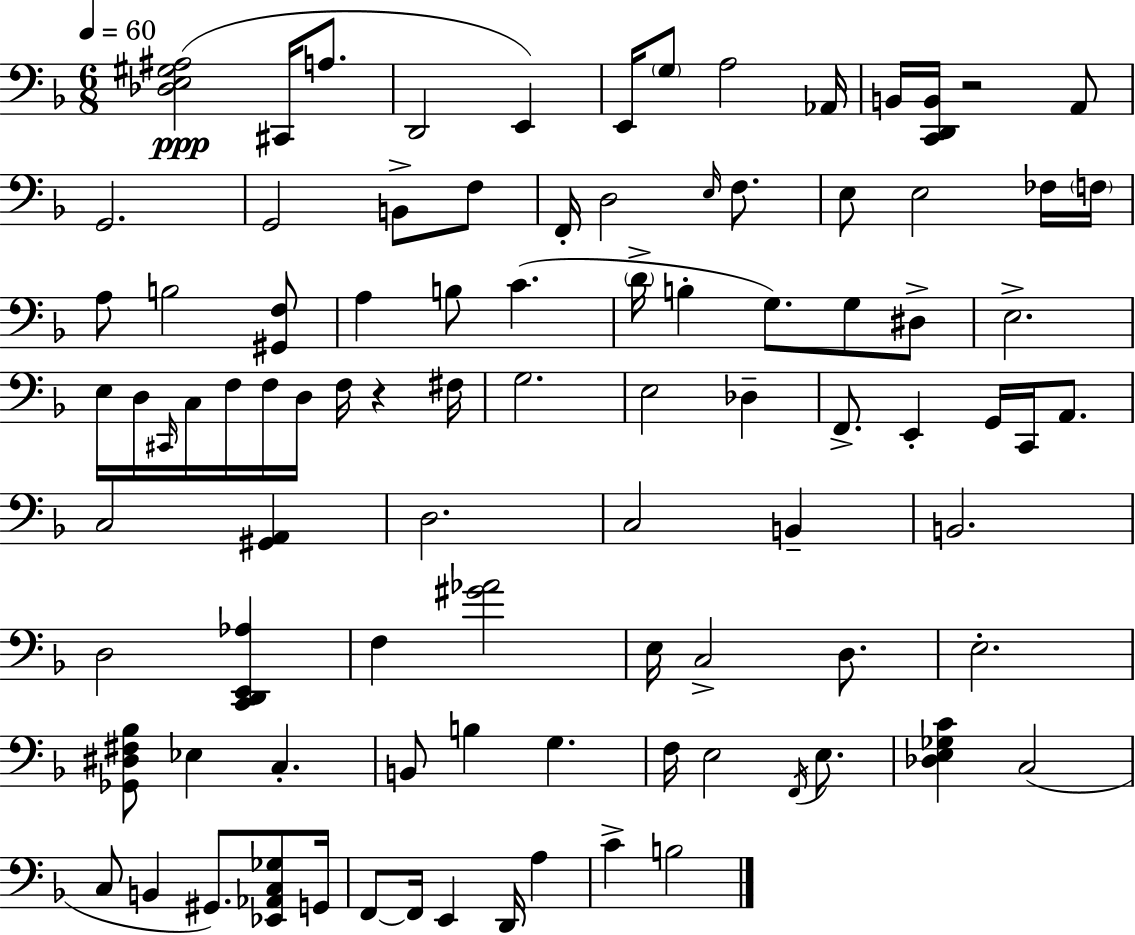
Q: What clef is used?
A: bass